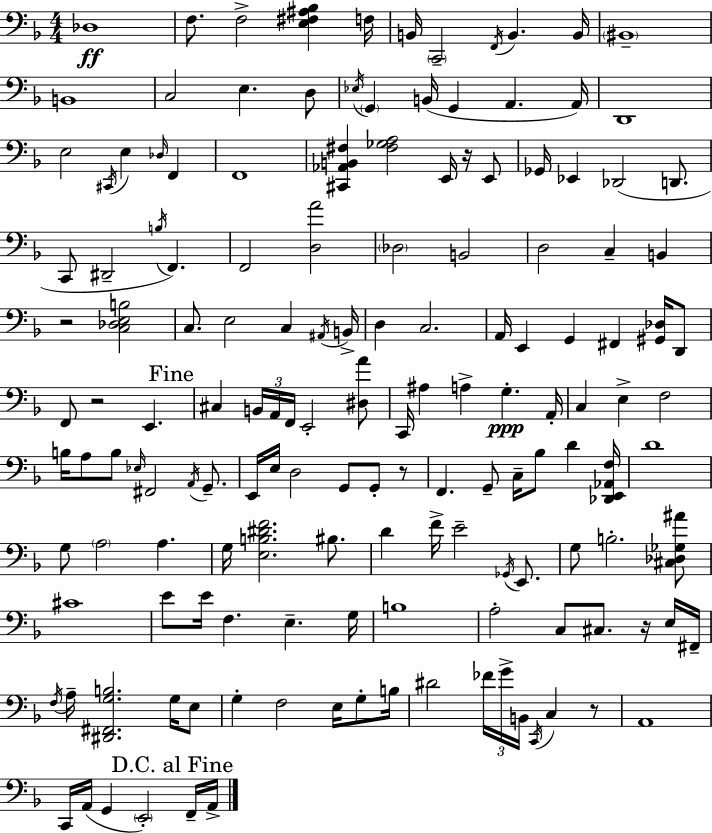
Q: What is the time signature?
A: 4/4